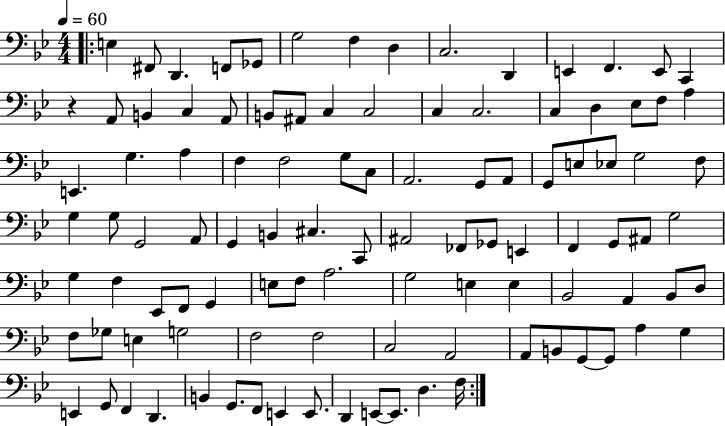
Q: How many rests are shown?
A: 1